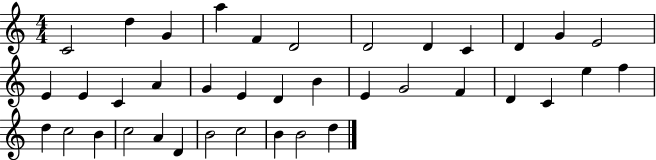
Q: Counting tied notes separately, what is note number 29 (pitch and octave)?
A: C5